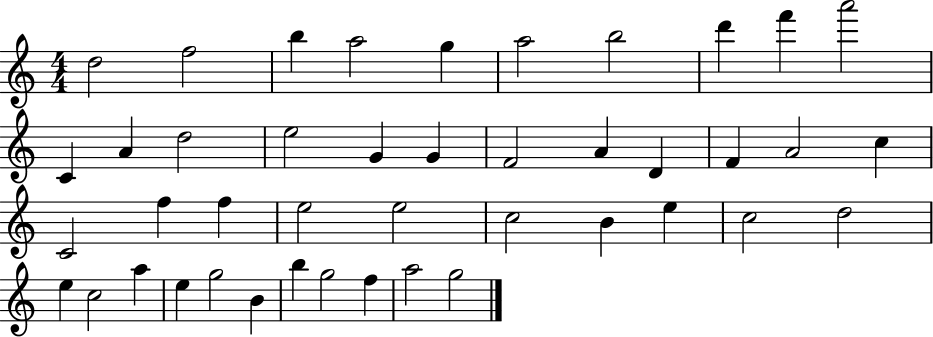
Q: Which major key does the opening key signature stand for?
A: C major